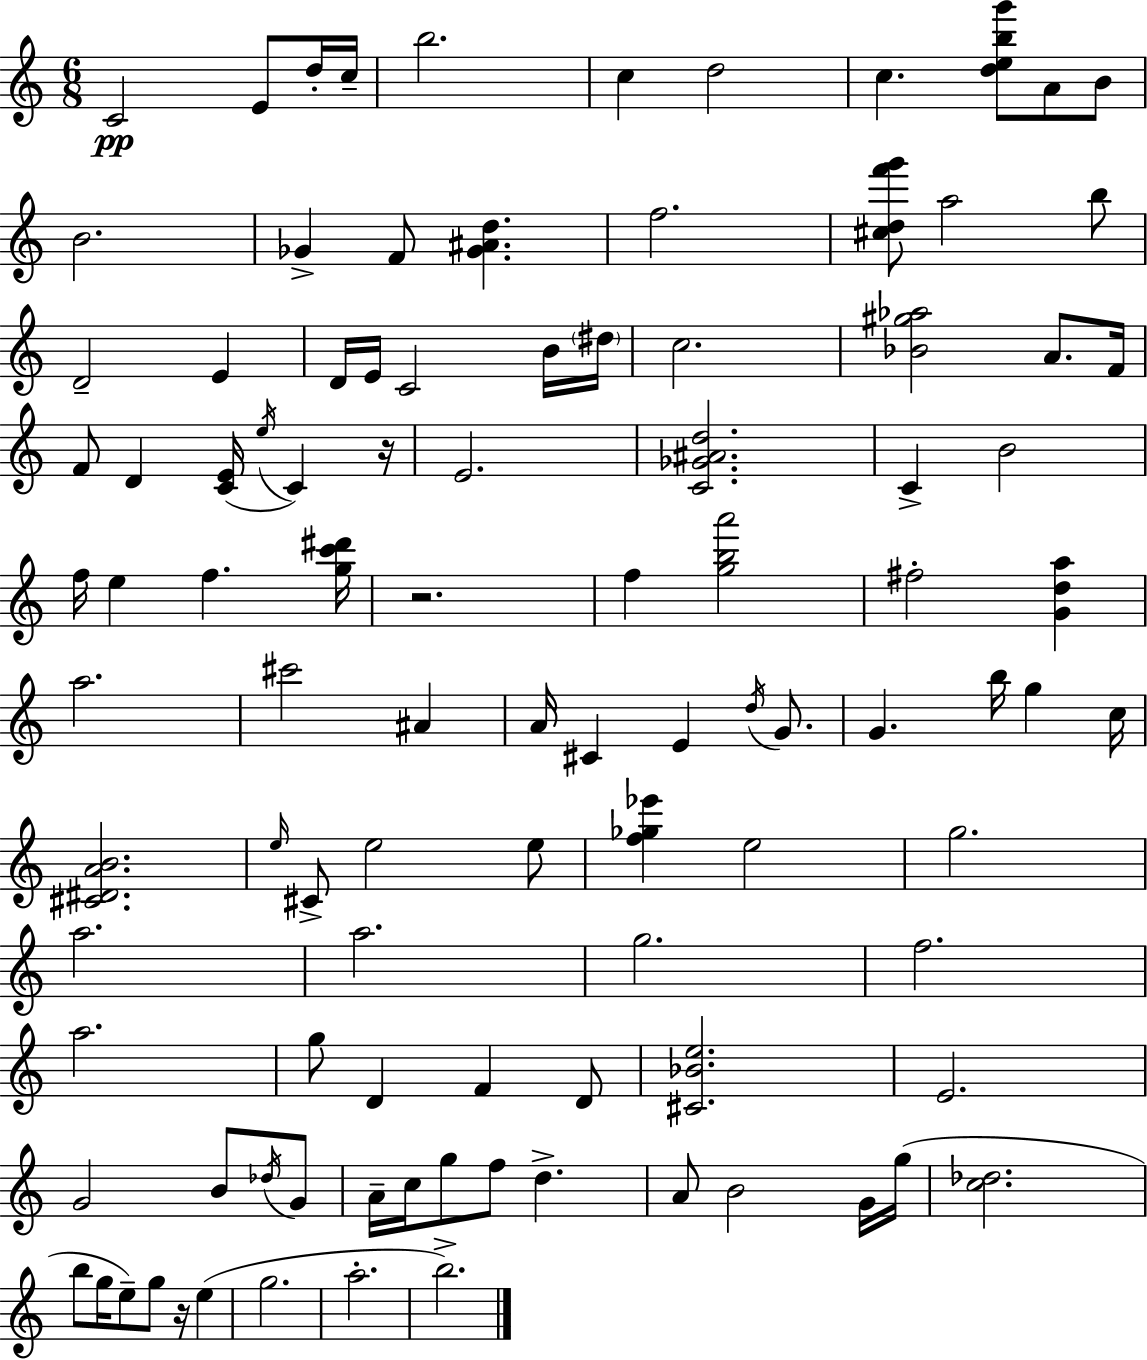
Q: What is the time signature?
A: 6/8